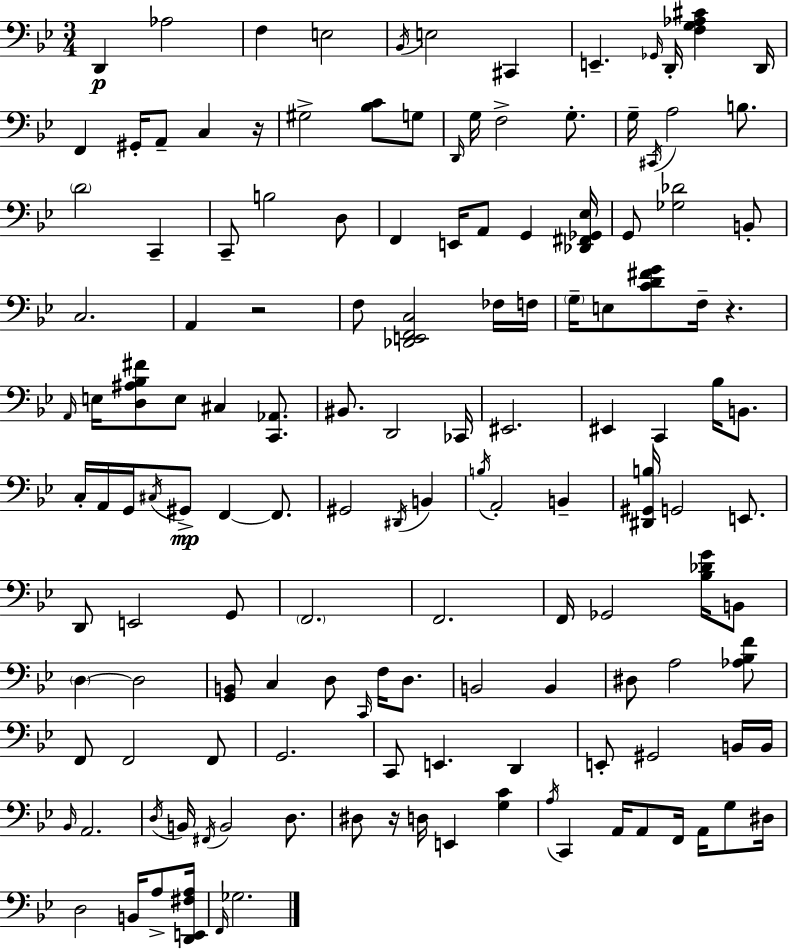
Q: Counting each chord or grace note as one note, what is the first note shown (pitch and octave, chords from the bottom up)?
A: D2